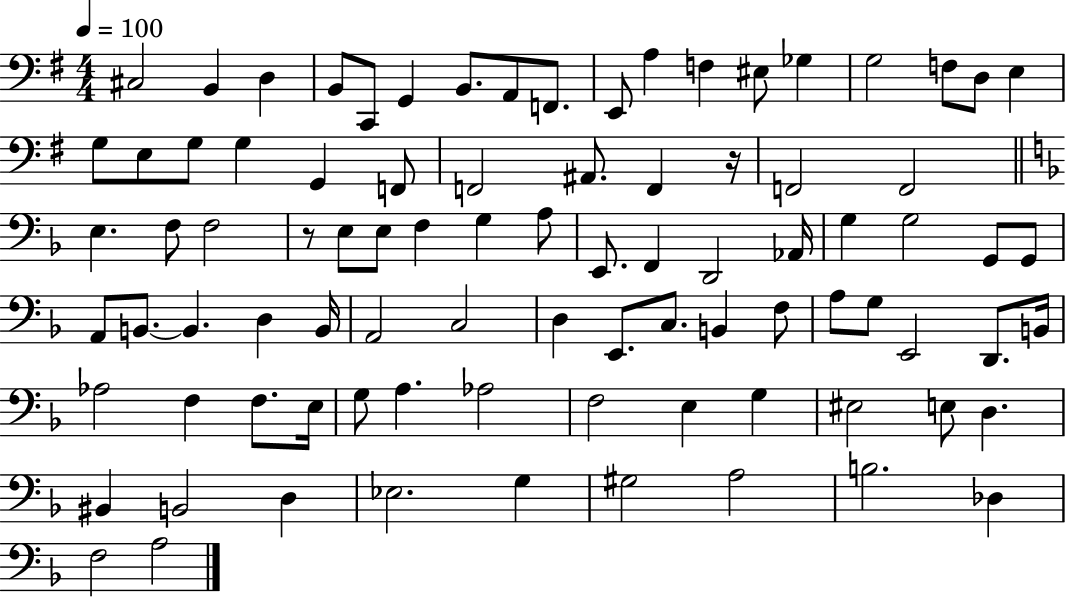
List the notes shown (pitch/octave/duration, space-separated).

C#3/h B2/q D3/q B2/e C2/e G2/q B2/e. A2/e F2/e. E2/e A3/q F3/q E#3/e Gb3/q G3/h F3/e D3/e E3/q G3/e E3/e G3/e G3/q G2/q F2/e F2/h A#2/e. F2/q R/s F2/h F2/h E3/q. F3/e F3/h R/e E3/e E3/e F3/q G3/q A3/e E2/e. F2/q D2/h Ab2/s G3/q G3/h G2/e G2/e A2/e B2/e. B2/q. D3/q B2/s A2/h C3/h D3/q E2/e. C3/e. B2/q F3/e A3/e G3/e E2/h D2/e. B2/s Ab3/h F3/q F3/e. E3/s G3/e A3/q. Ab3/h F3/h E3/q G3/q E#3/h E3/e D3/q. B#2/q B2/h D3/q Eb3/h. G3/q G#3/h A3/h B3/h. Db3/q F3/h A3/h